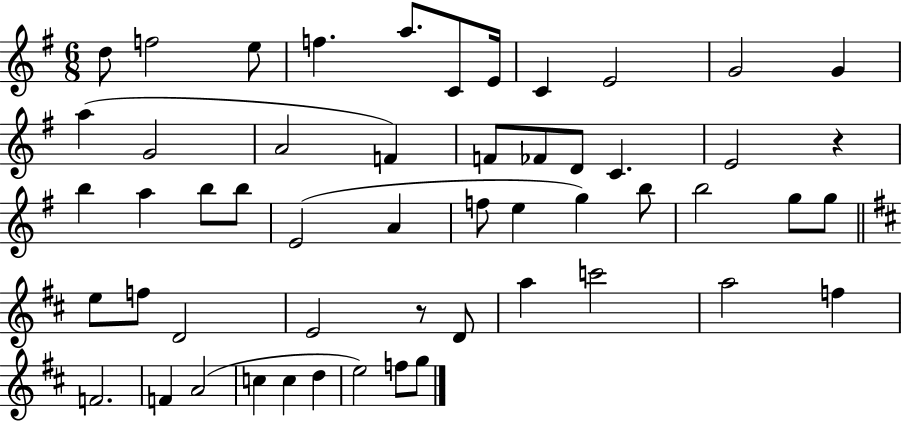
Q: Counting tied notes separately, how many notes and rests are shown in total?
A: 53